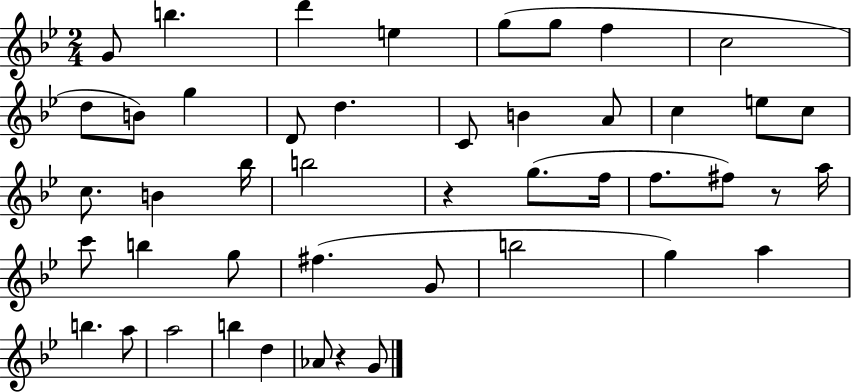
{
  \clef treble
  \numericTimeSignature
  \time 2/4
  \key bes \major
  g'8 b''4. | d'''4 e''4 | g''8( g''8 f''4 | c''2 | \break d''8 b'8) g''4 | d'8 d''4. | c'8 b'4 a'8 | c''4 e''8 c''8 | \break c''8. b'4 bes''16 | b''2 | r4 g''8.( f''16 | f''8. fis''8) r8 a''16 | \break c'''8 b''4 g''8 | fis''4.( g'8 | b''2 | g''4) a''4 | \break b''4. a''8 | a''2 | b''4 d''4 | aes'8 r4 g'8 | \break \bar "|."
}